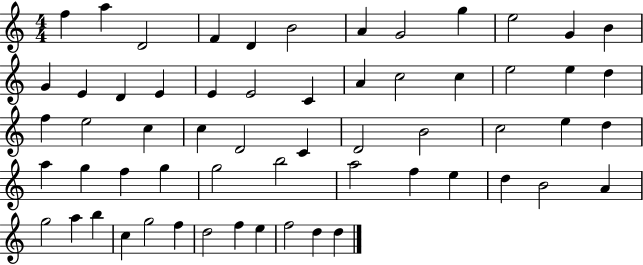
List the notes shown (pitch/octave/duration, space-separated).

F5/q A5/q D4/h F4/q D4/q B4/h A4/q G4/h G5/q E5/h G4/q B4/q G4/q E4/q D4/q E4/q E4/q E4/h C4/q A4/q C5/h C5/q E5/h E5/q D5/q F5/q E5/h C5/q C5/q D4/h C4/q D4/h B4/h C5/h E5/q D5/q A5/q G5/q F5/q G5/q G5/h B5/h A5/h F5/q E5/q D5/q B4/h A4/q G5/h A5/q B5/q C5/q G5/h F5/q D5/h F5/q E5/q F5/h D5/q D5/q